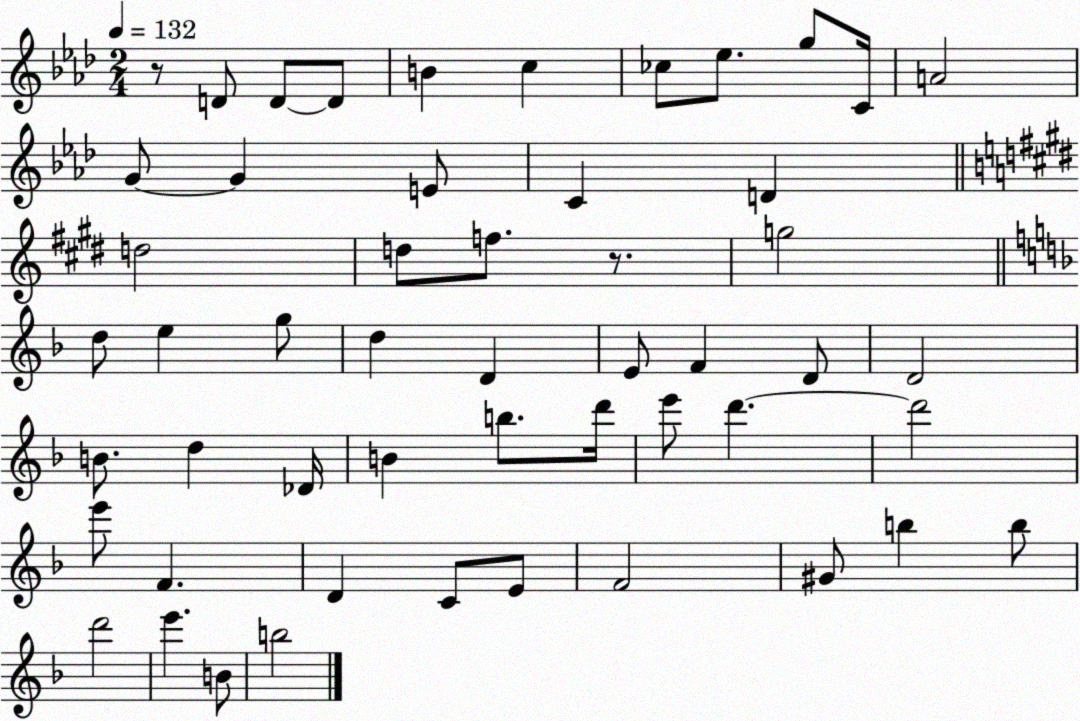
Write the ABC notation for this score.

X:1
T:
M:2/4
L:1/8
Q:1/4=132
K:Ab
z =D =D- =D | =B2 c2 | _c e3/2 g =C/2 | =A4 |
G- G2 =E | C2 =D2 ||
K:E
=d4 | =d =f3/2 z3/2 | =g4 ||
K:Dm
d e2 g | d2 D2 | E F2 D | D4 |
=B3/2 d2 _D/2 | =B2 =b3/2 d'/2 | e' d'3- | d'4 |
e' F3 | D2 C E | F4 | ^G =b2 =b |
d'4 | e'3 =B | =b4 |]